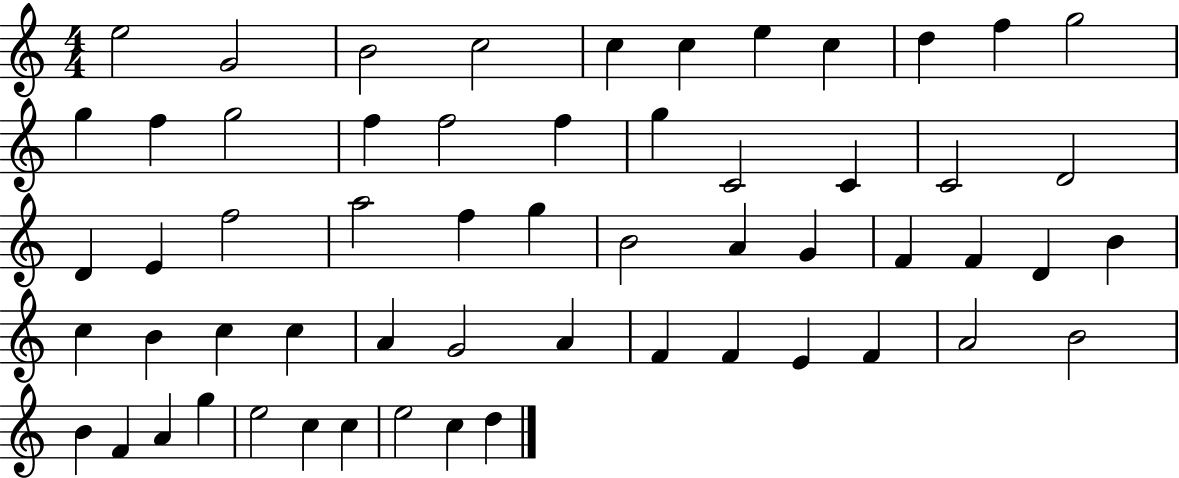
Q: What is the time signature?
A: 4/4